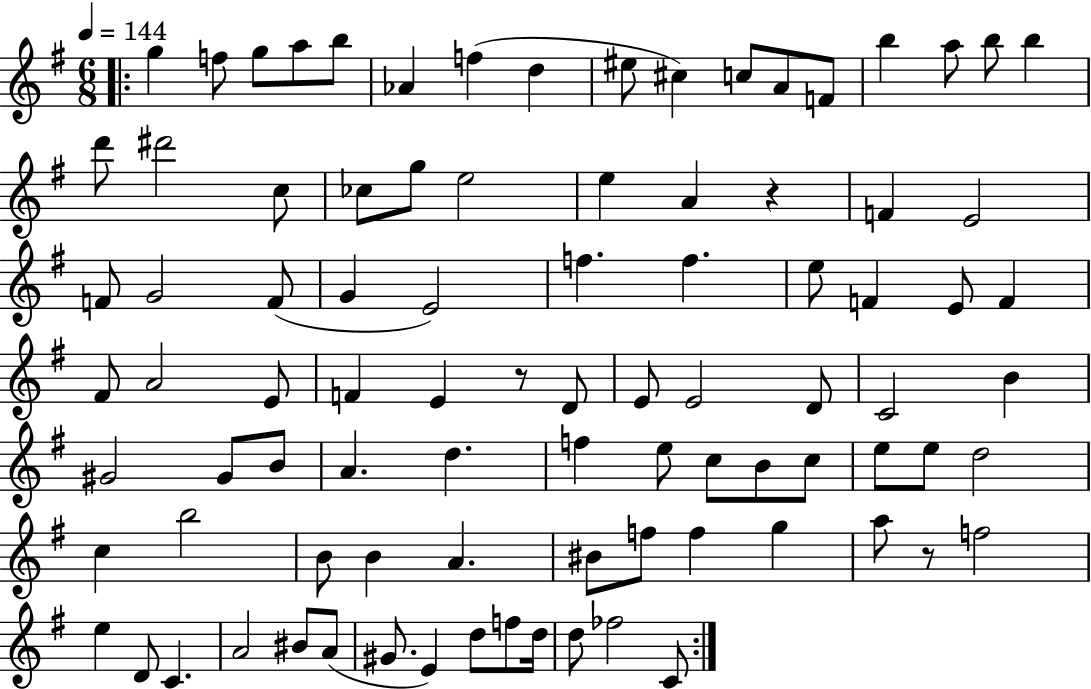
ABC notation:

X:1
T:
M:6/8
L:1/8
Q:1/4=144
K:G
|: g2 =f g a b | _A2 (=f2 d2 | ^e ^c2) =c A =F | b2 a b b2 |
d' ^d'4 c | _c g e4 | e2 A2 z2 | =F2 E4 |
=F G4 (=F | G2 E4) | =f3 =f3 | e =F2 E =F2 |
F A4 E | =F2 E2 z D | E E4 D | C4 B2 |
^G4 ^G B | A3 d3 | =f2 e c B c | e e d4 |
c2 b4 | B B2 A3 | ^B =f =f2 g2 | a z =f4 |
e2 D C3 | A4 ^B (A | ^G3/2 E2) d =f d/2 | d _f4 C :|